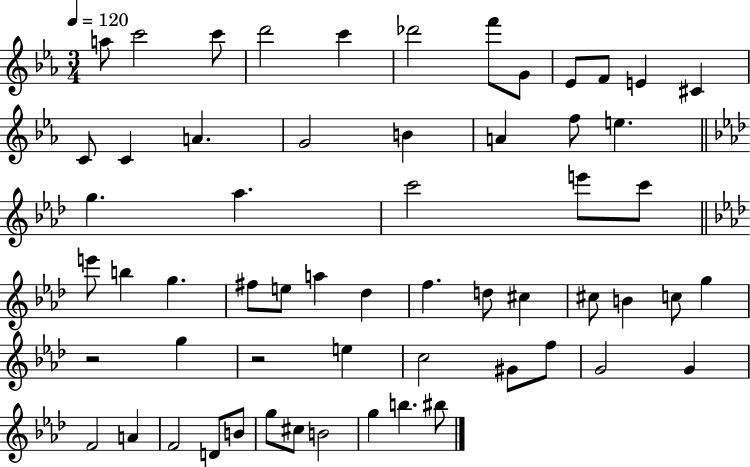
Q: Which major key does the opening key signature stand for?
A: Eb major